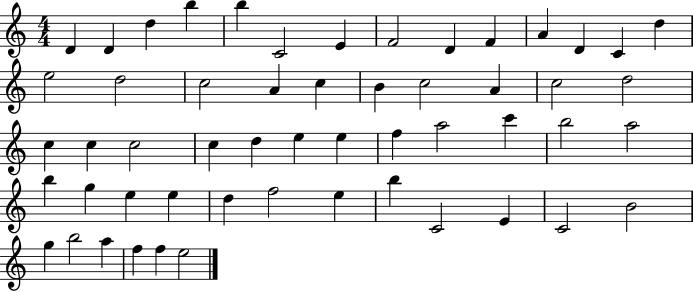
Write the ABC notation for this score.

X:1
T:
M:4/4
L:1/8
K:C
D2 D2 d2 b2 | b2 C4 E2 | F4 D2 F2 | A2 D2 C2 d2 |
e4 d4 | c4 A2 c2 | B2 c4 A2 | c4 d4 |
c2 c2 c4 | c2 d2 e2 e2 | f2 a4 c'2 | b4 a4 |
b2 g2 e2 e2 | d2 f4 e2 | b2 C4 E2 | C4 B4 |
g2 b4 a2 | f2 f2 e4 |]